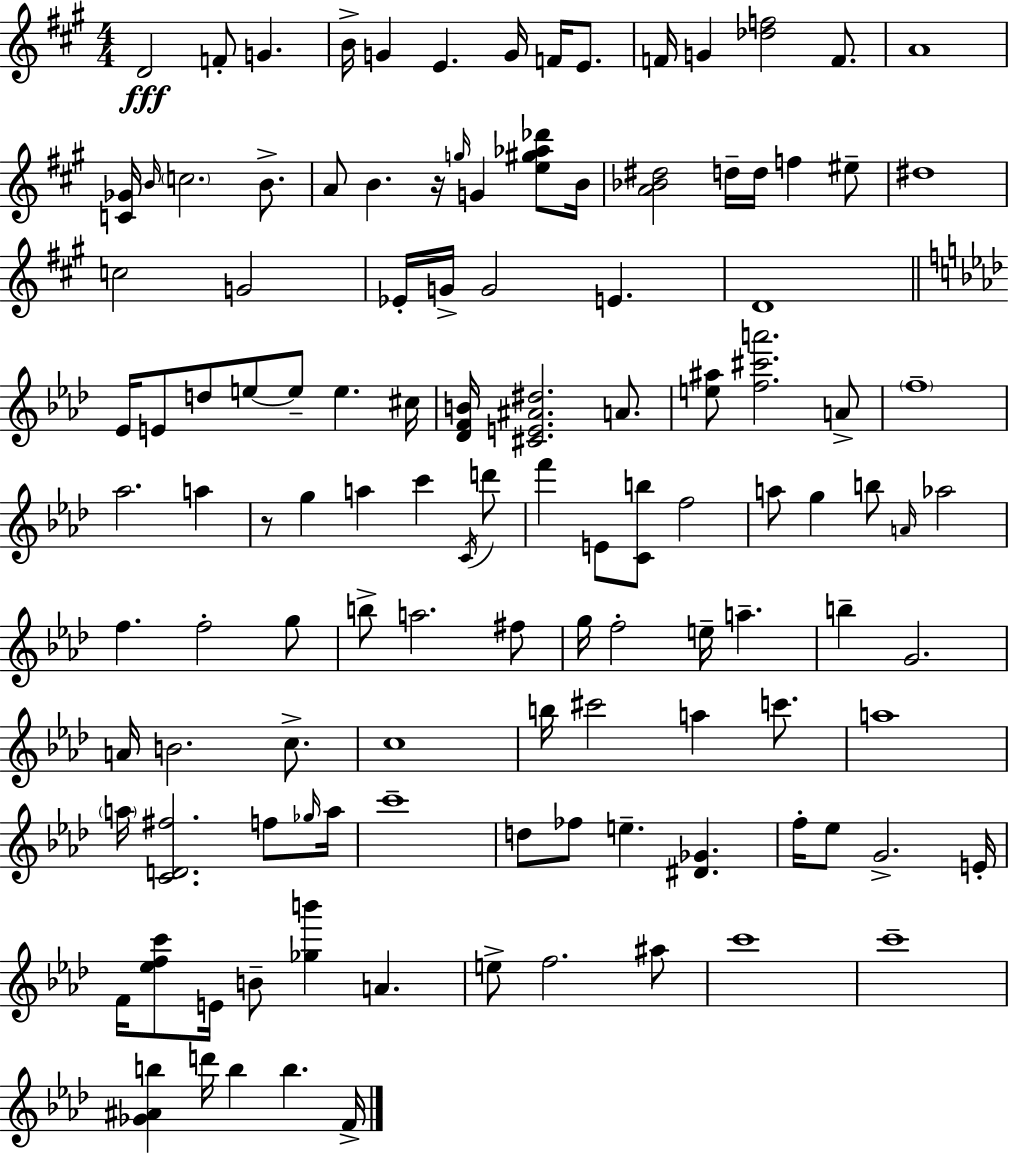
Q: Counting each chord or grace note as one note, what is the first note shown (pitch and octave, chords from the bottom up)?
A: D4